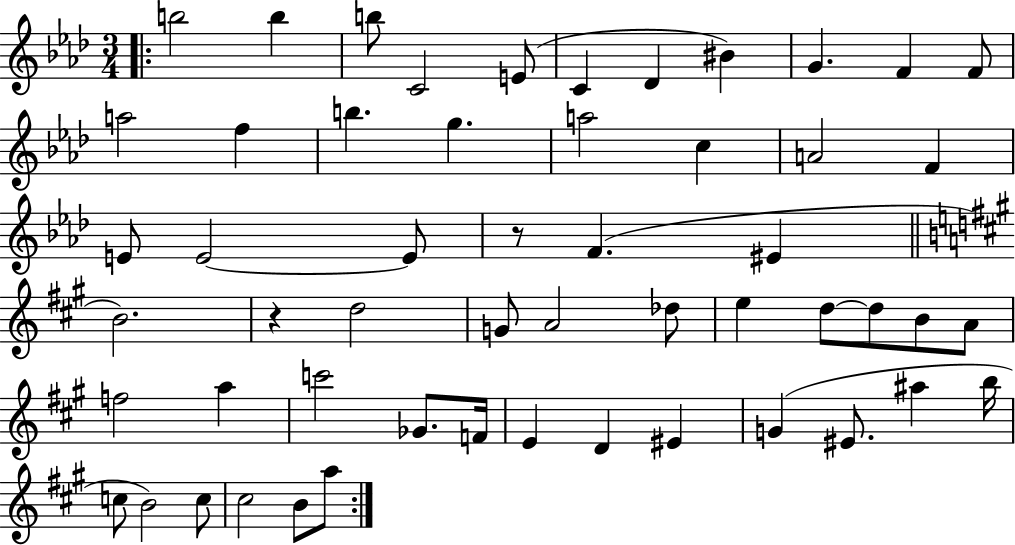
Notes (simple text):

B5/h B5/q B5/e C4/h E4/e C4/q Db4/q B#4/q G4/q. F4/q F4/e A5/h F5/q B5/q. G5/q. A5/h C5/q A4/h F4/q E4/e E4/h E4/e R/e F4/q. E#4/q B4/h. R/q D5/h G4/e A4/h Db5/e E5/q D5/e D5/e B4/e A4/e F5/h A5/q C6/h Gb4/e. F4/s E4/q D4/q E#4/q G4/q E#4/e. A#5/q B5/s C5/e B4/h C5/e C#5/h B4/e A5/e